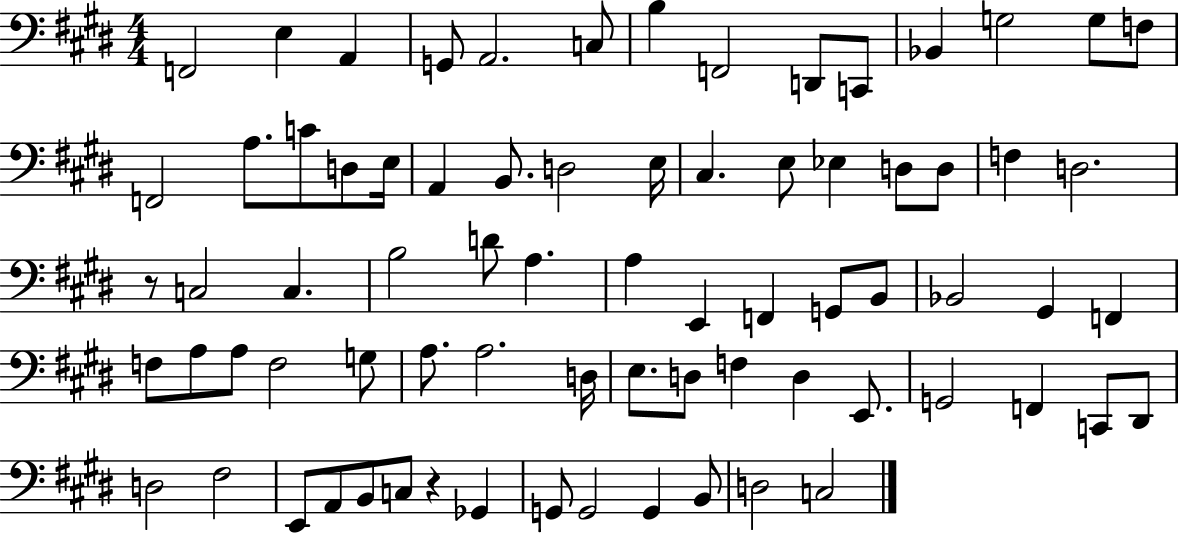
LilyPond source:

{
  \clef bass
  \numericTimeSignature
  \time 4/4
  \key e \major
  f,2 e4 a,4 | g,8 a,2. c8 | b4 f,2 d,8 c,8 | bes,4 g2 g8 f8 | \break f,2 a8. c'8 d8 e16 | a,4 b,8. d2 e16 | cis4. e8 ees4 d8 d8 | f4 d2. | \break r8 c2 c4. | b2 d'8 a4. | a4 e,4 f,4 g,8 b,8 | bes,2 gis,4 f,4 | \break f8 a8 a8 f2 g8 | a8. a2. d16 | e8. d8 f4 d4 e,8. | g,2 f,4 c,8 dis,8 | \break d2 fis2 | e,8 a,8 b,8 c8 r4 ges,4 | g,8 g,2 g,4 b,8 | d2 c2 | \break \bar "|."
}